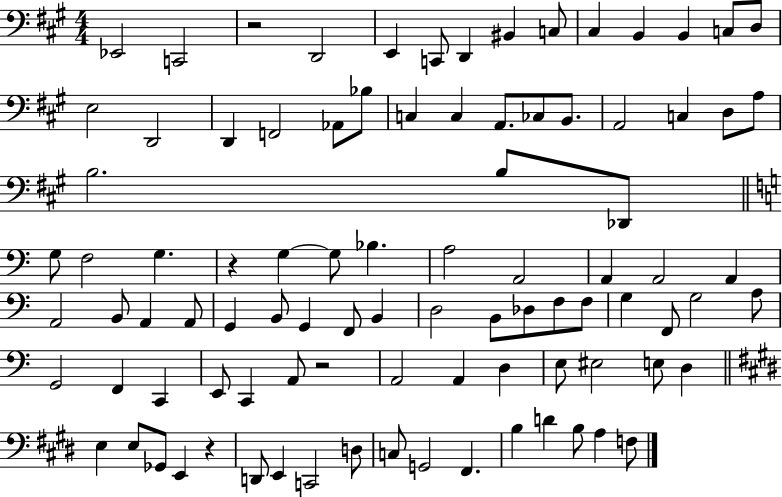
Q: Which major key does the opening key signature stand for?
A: A major